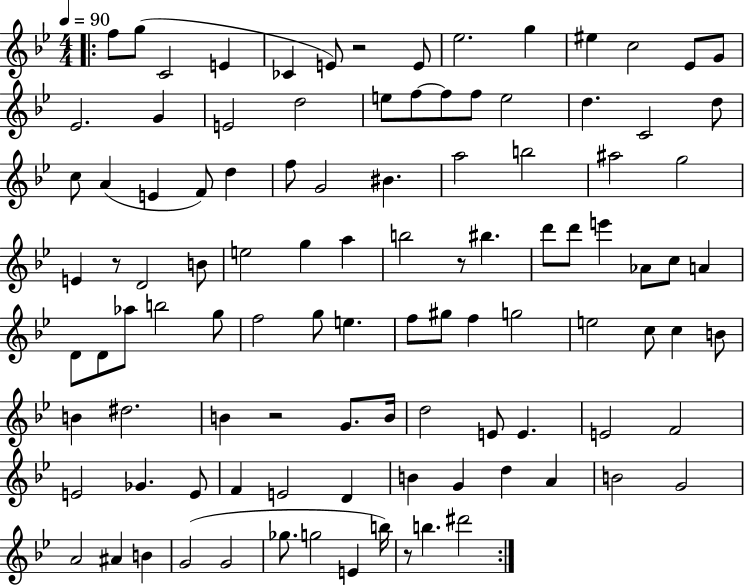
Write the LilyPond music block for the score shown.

{
  \clef treble
  \numericTimeSignature
  \time 4/4
  \key bes \major
  \tempo 4 = 90
  \repeat volta 2 { \bar ".|:" f''8 g''8( c'2 e'4 | ces'4 e'8) r2 e'8 | ees''2. g''4 | eis''4 c''2 ees'8 g'8 | \break ees'2. g'4 | e'2 d''2 | e''8 f''8~ f''8 f''8 e''2 | d''4. c'2 d''8 | \break c''8 a'4( e'4 f'8) d''4 | f''8 g'2 bis'4. | a''2 b''2 | ais''2 g''2 | \break e'4 r8 d'2 b'8 | e''2 g''4 a''4 | b''2 r8 bis''4. | d'''8 d'''8 e'''4 aes'8 c''8 a'4 | \break d'8 d'8 aes''8 b''2 g''8 | f''2 g''8 e''4. | f''8 gis''8 f''4 g''2 | e''2 c''8 c''4 b'8 | \break b'4 dis''2. | b'4 r2 g'8. b'16 | d''2 e'8 e'4. | e'2 f'2 | \break e'2 ges'4. e'8 | f'4 e'2 d'4 | b'4 g'4 d''4 a'4 | b'2 g'2 | \break a'2 ais'4 b'4 | g'2( g'2 | ges''8. g''2 e'4 b''16) | r8 b''4. dis'''2 | \break }
}